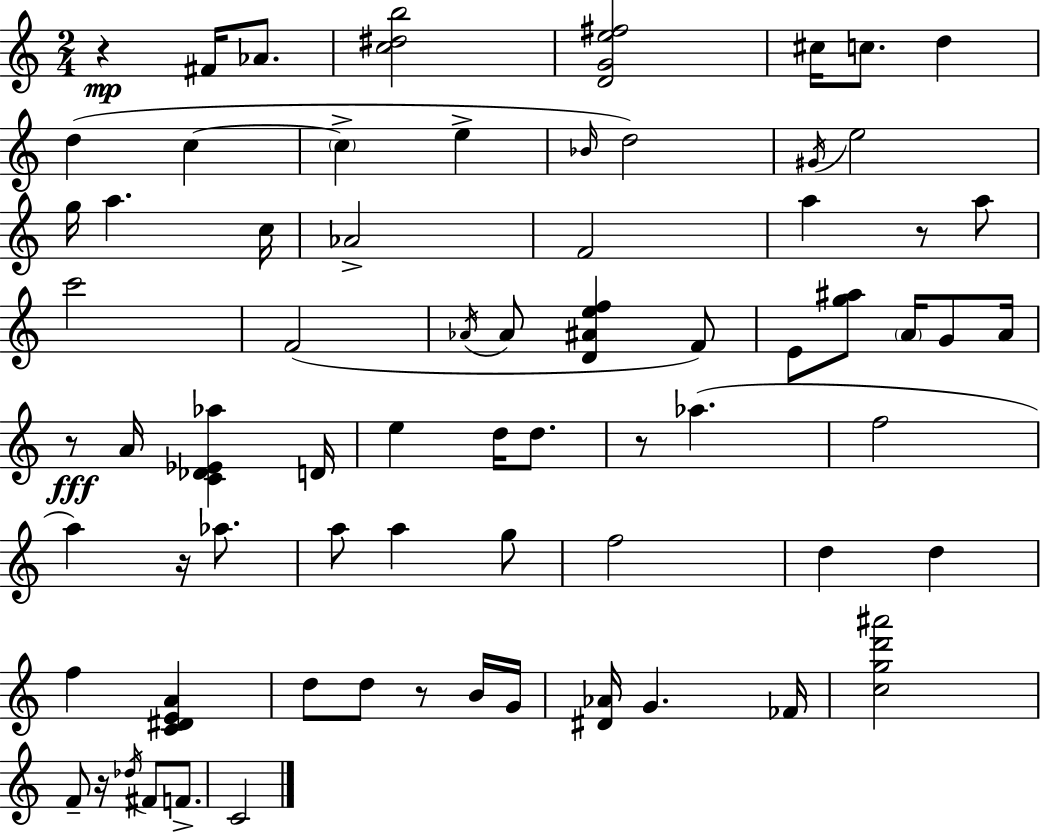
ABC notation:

X:1
T:
M:2/4
L:1/8
K:C
!mp!z2 ^F/2 _A3/2 | [c^db]4 | [DGe^f]4 | ^c/2 =c3/2 d2 |
(d2 c2- | !accent!c2 !accent!e2 | {_B/2} d4) | {/^G/2} e4 |
g/2 a3 c/2 | !accent!_A4 | F4 | a2 z a |
c'4 | (F4 | {/_A/2} _A [D^Aef]2 F) | E [g^a] =A/2 G =A/2 |
!fff!z A/2 [C_D_E_a]2 =D/2 | e2 d/2 d3/2 | z (_a3 | f4 |
a2) z/2 _a3/2 | a a2 g | f4 | d2 d2 |
f2 [C^DEA]2 | d d z B/2 G/2 | [^D_A]/2 G3 _F/2 | [cgd'^a']4 |
!tenuto!F z/2 {/_d/2} ^F !accent!=F3/2 | C4 |]